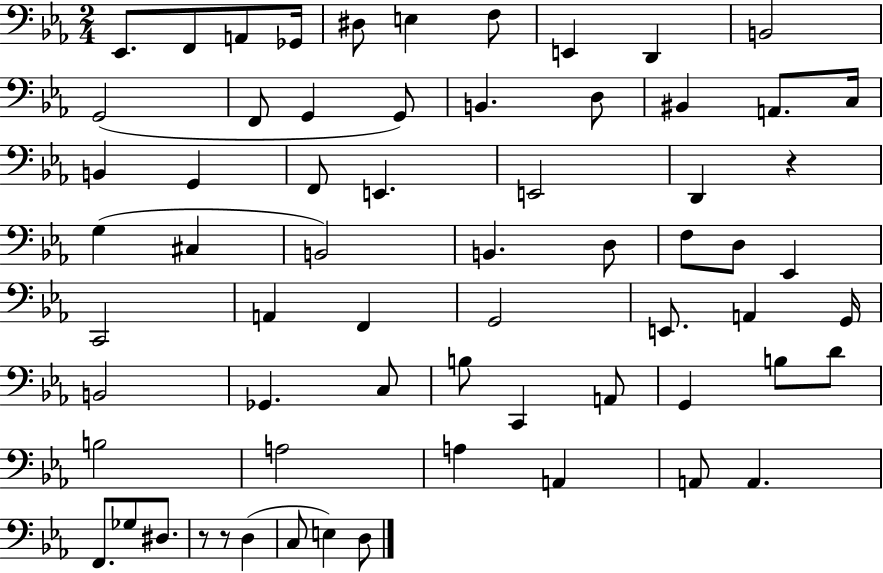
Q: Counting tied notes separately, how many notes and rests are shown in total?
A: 65